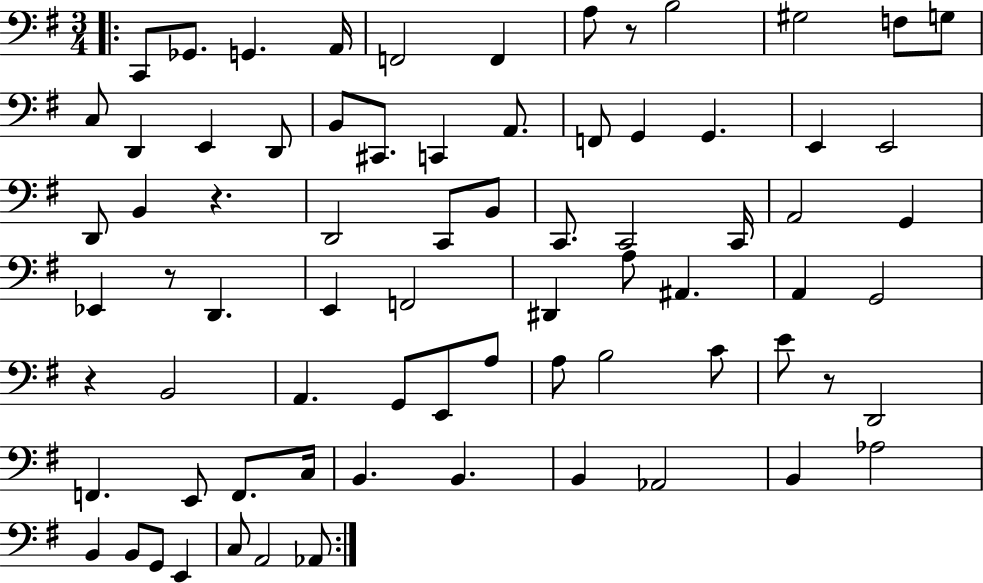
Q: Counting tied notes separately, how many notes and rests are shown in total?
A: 75